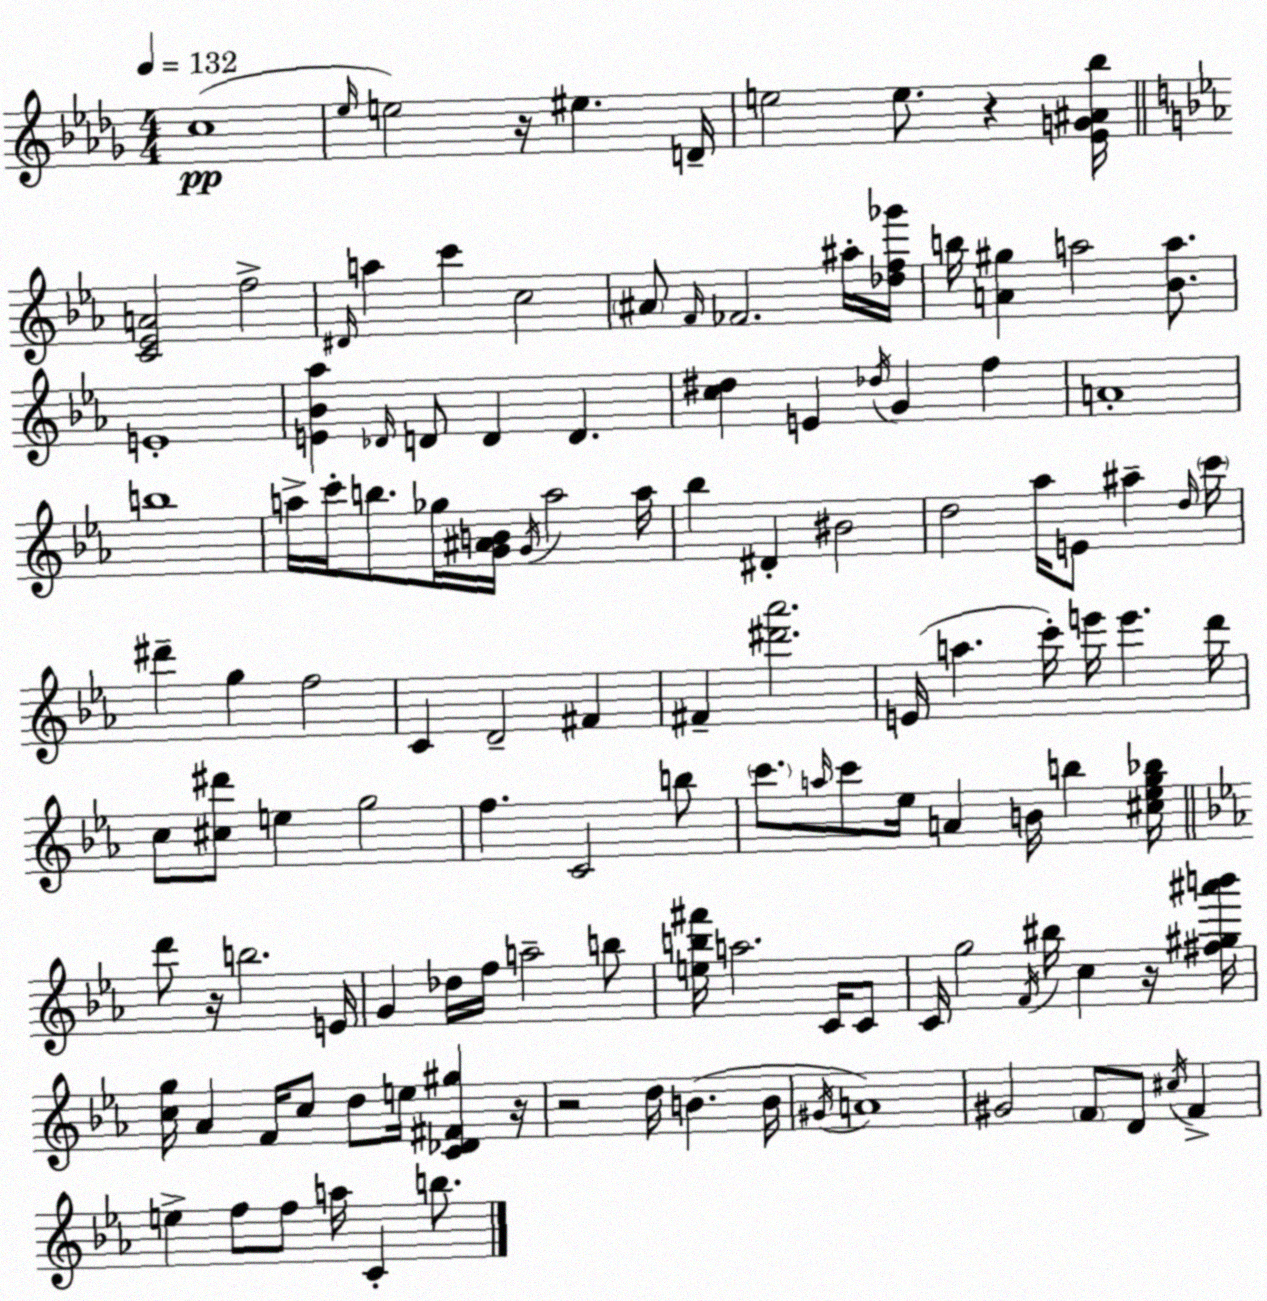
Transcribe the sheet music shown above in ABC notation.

X:1
T:
M:4/4
L:1/8
Q:1/4=132
K:Bbm
(!pp!c8 | {e/2} =e4) z/2 ^e3 !tenuto!=D/2 | =e4 =e3/2 z2 [_E=G^Ab]/2 ||
K:Eb
[CE=A]4 !accent!f4 | {^D/2} =a2 c'2 c4 | ^A {F/2} _F6 .^a/2 [_d=f_g']/2 | =b/2 [=A^g]2 =a4 [_B=a]3/2 |
.=E8 | [=EBa]2 {_D/2} =D =D2 =D3 | [c^d]2 =E2 {/_d/2} G2 f2 | .=A8 |
=b8 | !accent!=a/2 .c'/2 =b3/2 _g/2 [=G^A=B]/2 {/=G/2} =a4 =a/2 | b2 .^D2 ^B4 | d4 a/2 =E !tenuto!^a2 {d/2} c'/2 |
!tenuto!^d'2 g2 f4 | C2 !tenuto!D4 ^F2 | !tenuto!^F2 [^d'a']6 | (=E/2 =a3 .c'/2) =e'/2 =e'3 d'/2 |
c [^c^d'] =e2 g4 | f3 C4 =b | c'3/2 {=a/2} c' e/2 =A2 =B/2 =b2 [^ceg_b]/2 ||
K:Cm
d' z/2 =b6 =E/2 | G2 _d/2 f/2 !tenuto!=a4 =b | [=e=b^f']/2 =a6 C/2 C | C/2 g4 {/F/2} ^b/2 c2 z/2 [^f^g^a'=b']/2 |
[cg]/2 A2 F/2 c d =e/2 [C_D^F^g]2 z/2 | z4 d/2 (=B3 =B/2 | {/^G/2} =A8) | ^G4 F D {/^c/2} !accent!F2 |
!accent!=e2 f f =a/2 .C2 =b3/2 |]